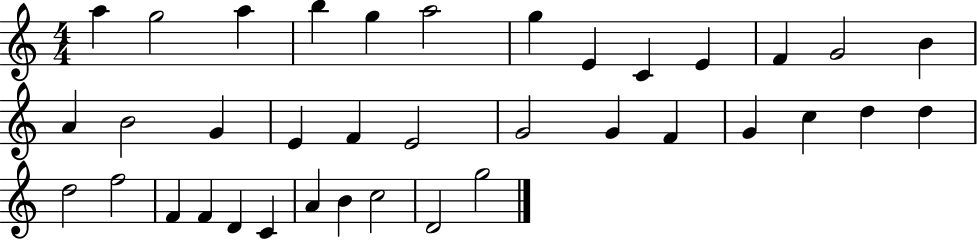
X:1
T:
M:4/4
L:1/8
K:C
a2 g4 a2 | b2 g2 a4 | g2 E2 C2 E2 | F2 G4 B2 |
A2 B4 G2 | E2 F2 E4 | G4 G2 F2 | G2 c2 d2 d2 |
d4 f4 | F2 F2 D2 C2 | A2 B2 c4 | D4 g4 |]